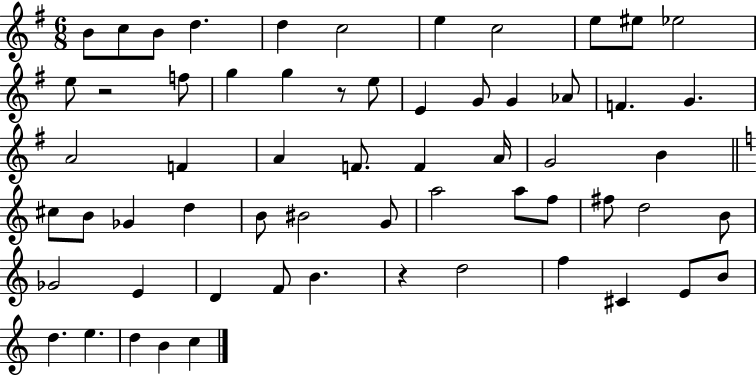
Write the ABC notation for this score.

X:1
T:
M:6/8
L:1/8
K:G
B c B d3 | d2 c4 | e2 c4 | e ^e _e4 |
e z4 =f | g2 g2 z e | E2 G G2 _A | =F3 G3 |
A4 =F2 | A2 =F3/2 =F2 A/2 | G4 B2 ||
K:Am
^c B _G2 d2 | B ^B4 G | a4 a f | ^f d4 B |
_G4 E2 | D2 F B3 | z2 d4 | f2 ^C2 E B |
d3 e3 | d2 B2 c2 |]